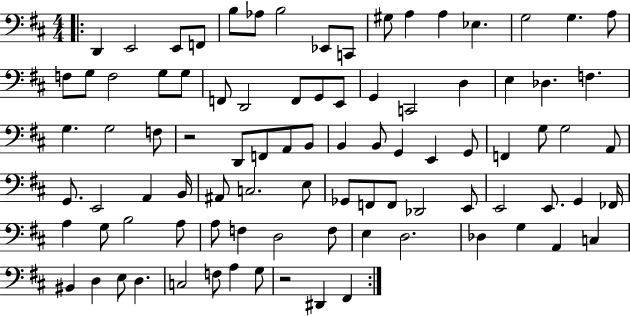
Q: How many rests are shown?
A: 2